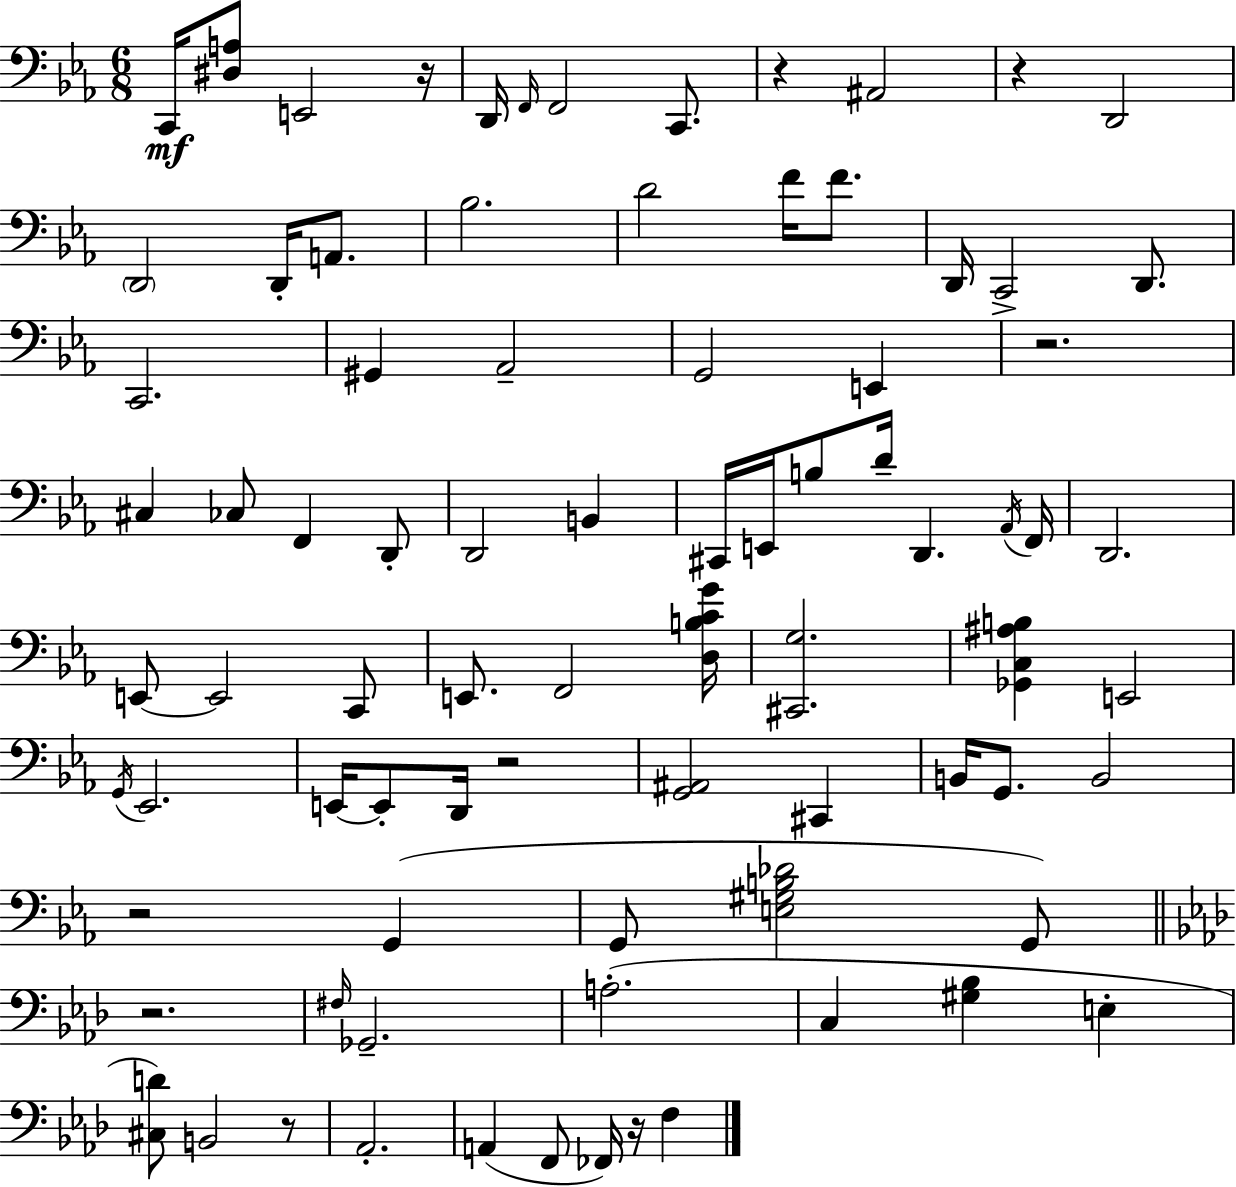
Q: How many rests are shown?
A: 9